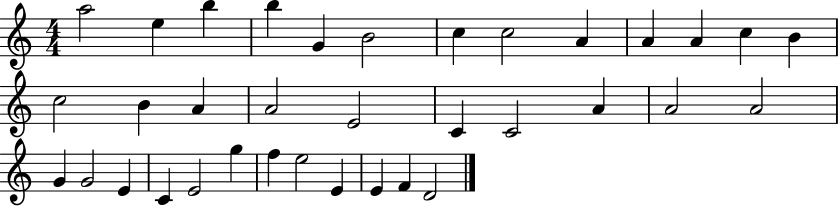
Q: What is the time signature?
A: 4/4